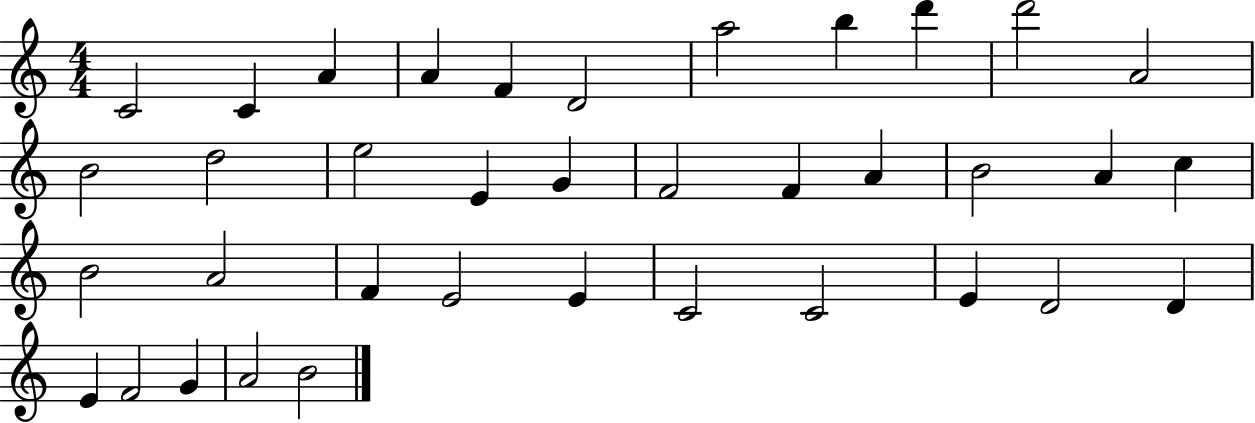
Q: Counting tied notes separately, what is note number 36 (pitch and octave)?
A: A4